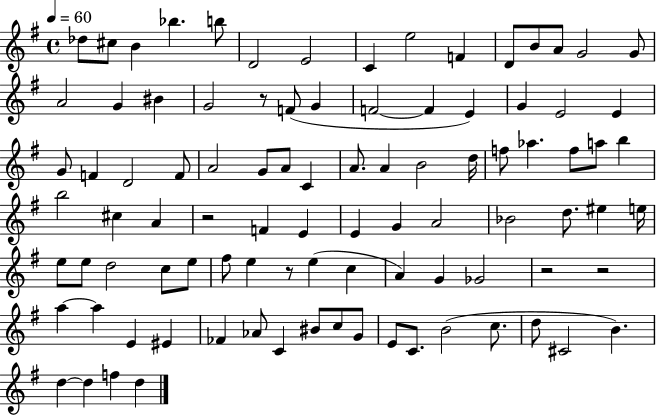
{
  \clef treble
  \time 4/4
  \defaultTimeSignature
  \key g \major
  \tempo 4 = 60
  des''8 cis''8 b'4 bes''4. b''8 | d'2 e'2 | c'4 e''2 f'4 | d'8 b'8 a'8 g'2 g'8 | \break a'2 g'4 bis'4 | g'2 r8 f'8( g'4 | f'2~ f'4 e'4) | g'4 e'2 e'4 | \break g'8 f'4 d'2 f'8 | a'2 g'8 a'8 c'4 | a'8. a'4 b'2 d''16 | f''8 aes''4. f''8 a''8 b''4 | \break b''2 cis''4 a'4 | r2 f'4 e'4 | e'4 g'4 a'2 | bes'2 d''8. eis''4 e''16 | \break e''8 e''8 d''2 c''8 e''8 | fis''8 e''4 r8 e''4( c''4 | a'4) g'4 ges'2 | r2 r2 | \break a''4~ a''4 e'4 eis'4 | fes'4 aes'8 c'4 bis'8 c''8 g'8 | e'8 c'8. b'2( c''8. | d''8 cis'2 b'4.) | \break d''4~ d''4 f''4 d''4 | \bar "|."
}